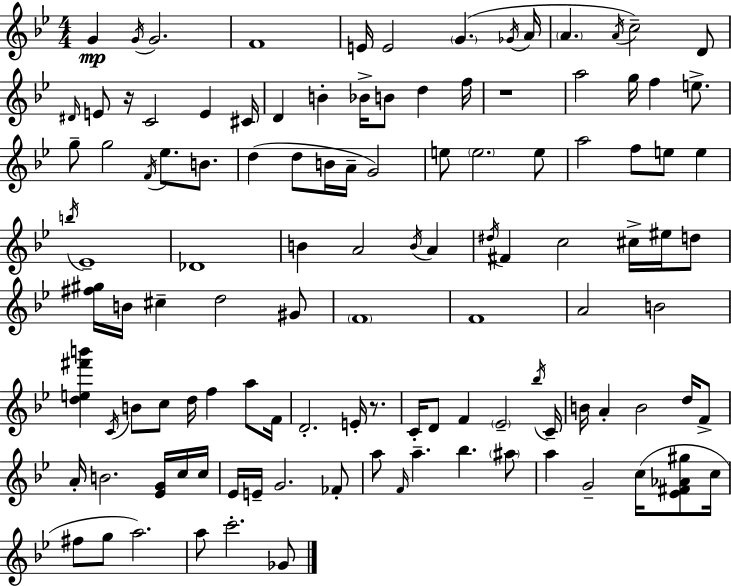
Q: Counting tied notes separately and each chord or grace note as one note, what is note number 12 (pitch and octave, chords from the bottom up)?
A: C5